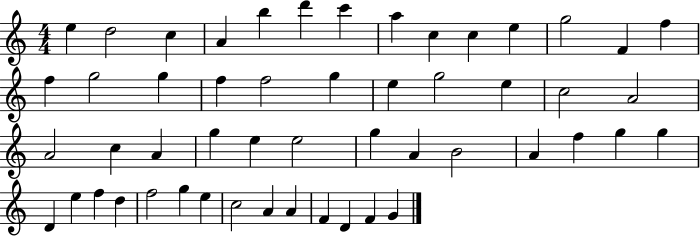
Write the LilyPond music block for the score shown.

{
  \clef treble
  \numericTimeSignature
  \time 4/4
  \key c \major
  e''4 d''2 c''4 | a'4 b''4 d'''4 c'''4 | a''4 c''4 c''4 e''4 | g''2 f'4 f''4 | \break f''4 g''2 g''4 | f''4 f''2 g''4 | e''4 g''2 e''4 | c''2 a'2 | \break a'2 c''4 a'4 | g''4 e''4 e''2 | g''4 a'4 b'2 | a'4 f''4 g''4 g''4 | \break d'4 e''4 f''4 d''4 | f''2 g''4 e''4 | c''2 a'4 a'4 | f'4 d'4 f'4 g'4 | \break \bar "|."
}